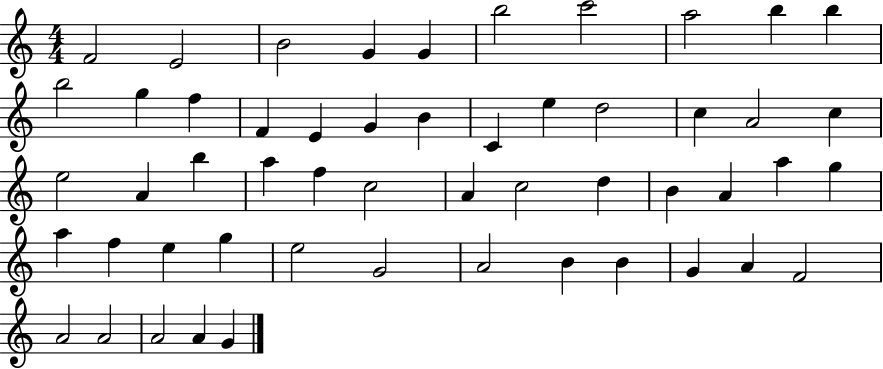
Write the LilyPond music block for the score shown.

{
  \clef treble
  \numericTimeSignature
  \time 4/4
  \key c \major
  f'2 e'2 | b'2 g'4 g'4 | b''2 c'''2 | a''2 b''4 b''4 | \break b''2 g''4 f''4 | f'4 e'4 g'4 b'4 | c'4 e''4 d''2 | c''4 a'2 c''4 | \break e''2 a'4 b''4 | a''4 f''4 c''2 | a'4 c''2 d''4 | b'4 a'4 a''4 g''4 | \break a''4 f''4 e''4 g''4 | e''2 g'2 | a'2 b'4 b'4 | g'4 a'4 f'2 | \break a'2 a'2 | a'2 a'4 g'4 | \bar "|."
}